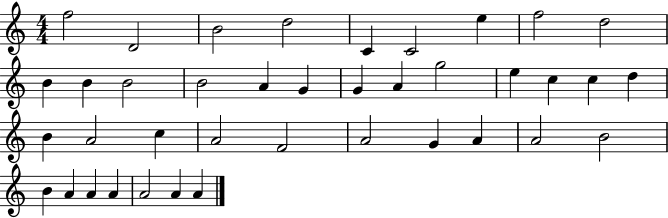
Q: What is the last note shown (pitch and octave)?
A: A4